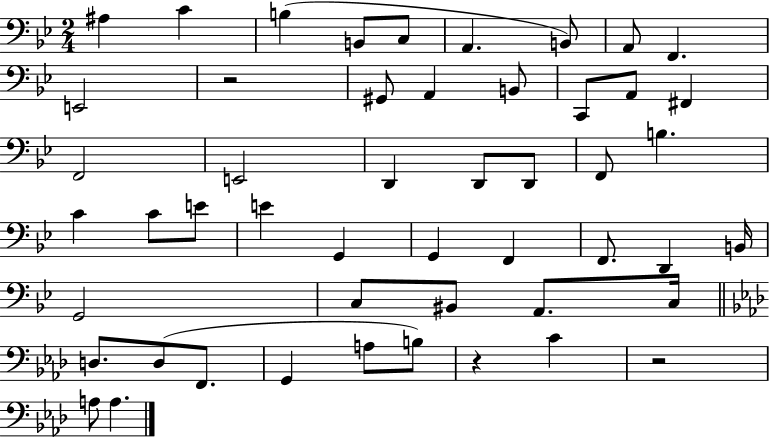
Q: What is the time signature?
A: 2/4